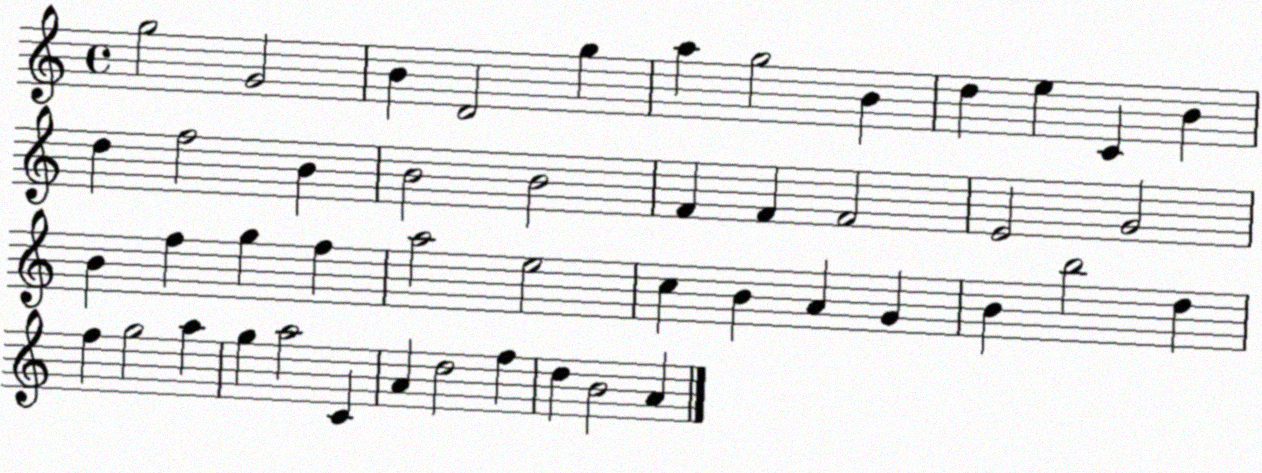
X:1
T:
M:C
L:1/8
K:C
g4 G4 | B2 D4 g2 | a2 g4 B2 | d2 e2 C2 B2 |
d2 f4 B2 | B4 B4 | F2 F2 F4 | E4 G4 |
B2 f2 g2 f2 | a4 e4 | c2 B2 A2 G2 | B2 b4 d2 |
f2 g4 a2 | g2 a4 C2 | A2 d4 f2 | d2 B4 A2 |]